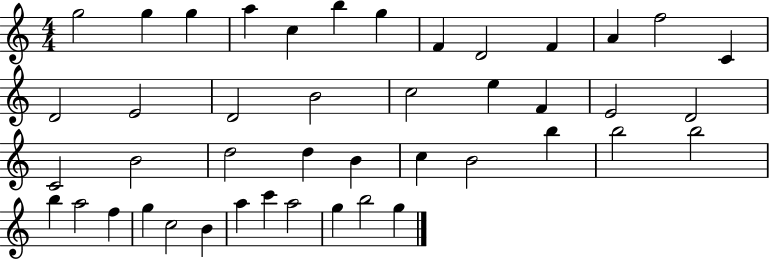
X:1
T:
M:4/4
L:1/8
K:C
g4 g2 g2 | a2 c2 b2 g2 | F2 D4 F2 | A2 f4 C2 |
D4 E4 | D4 B4 | c4 e2 F2 | E4 D4 |
C4 B4 | d4 d2 B2 | c2 B4 b2 | b4 b4 |
b2 a4 f2 | g2 c4 B2 | a2 c'2 a4 | g2 b4 g2 |]